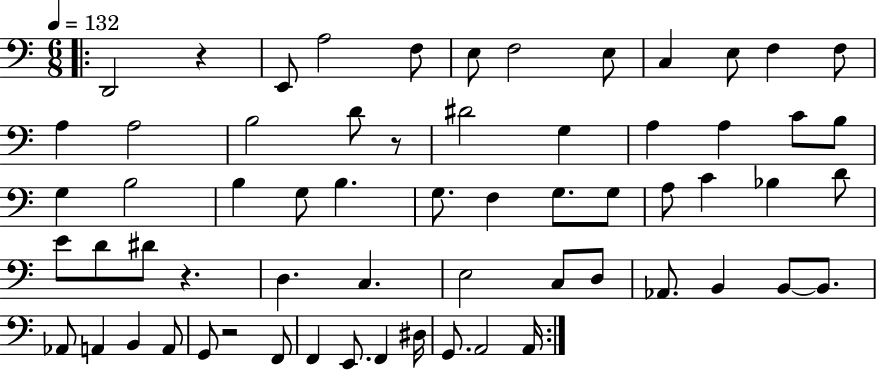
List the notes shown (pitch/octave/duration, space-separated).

D2/h R/q E2/e A3/h F3/e E3/e F3/h E3/e C3/q E3/e F3/q F3/e A3/q A3/h B3/h D4/e R/e D#4/h G3/q A3/q A3/q C4/e B3/e G3/q B3/h B3/q G3/e B3/q. G3/e. F3/q G3/e. G3/e A3/e C4/q Bb3/q D4/e E4/e D4/e D#4/e R/q. D3/q. C3/q. E3/h C3/e D3/e Ab2/e. B2/q B2/e B2/e. Ab2/e A2/q B2/q A2/e G2/e R/h F2/e F2/q E2/e. F2/q D#3/s G2/e. A2/h A2/s